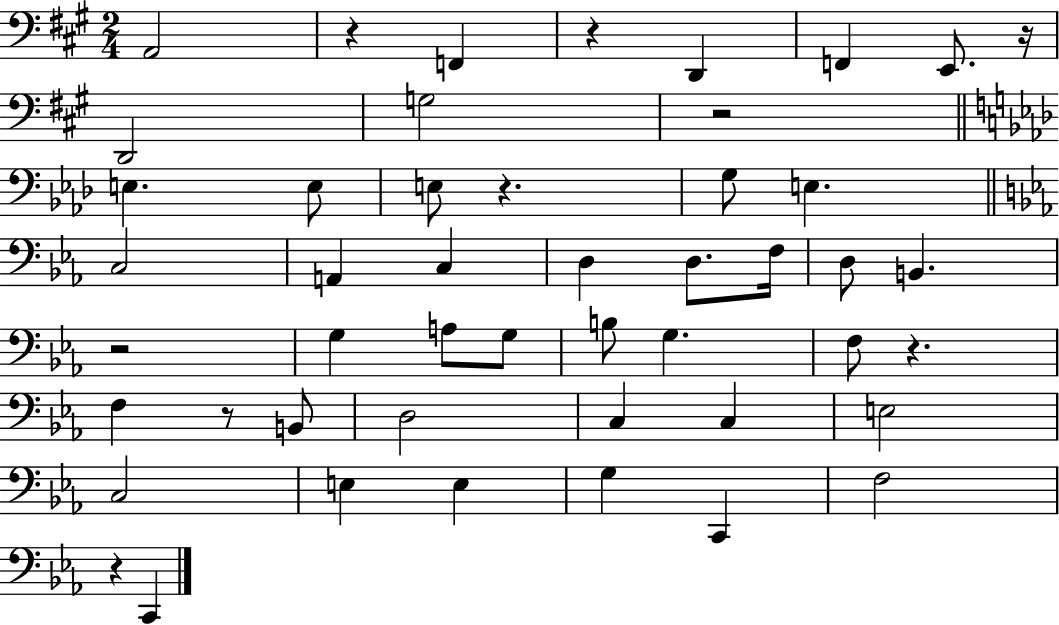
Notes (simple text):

A2/h R/q F2/q R/q D2/q F2/q E2/e. R/s D2/h G3/h R/h E3/q. E3/e E3/e R/q. G3/e E3/q. C3/h A2/q C3/q D3/q D3/e. F3/s D3/e B2/q. R/h G3/q A3/e G3/e B3/e G3/q. F3/e R/q. F3/q R/e B2/e D3/h C3/q C3/q E3/h C3/h E3/q E3/q G3/q C2/q F3/h R/q C2/q